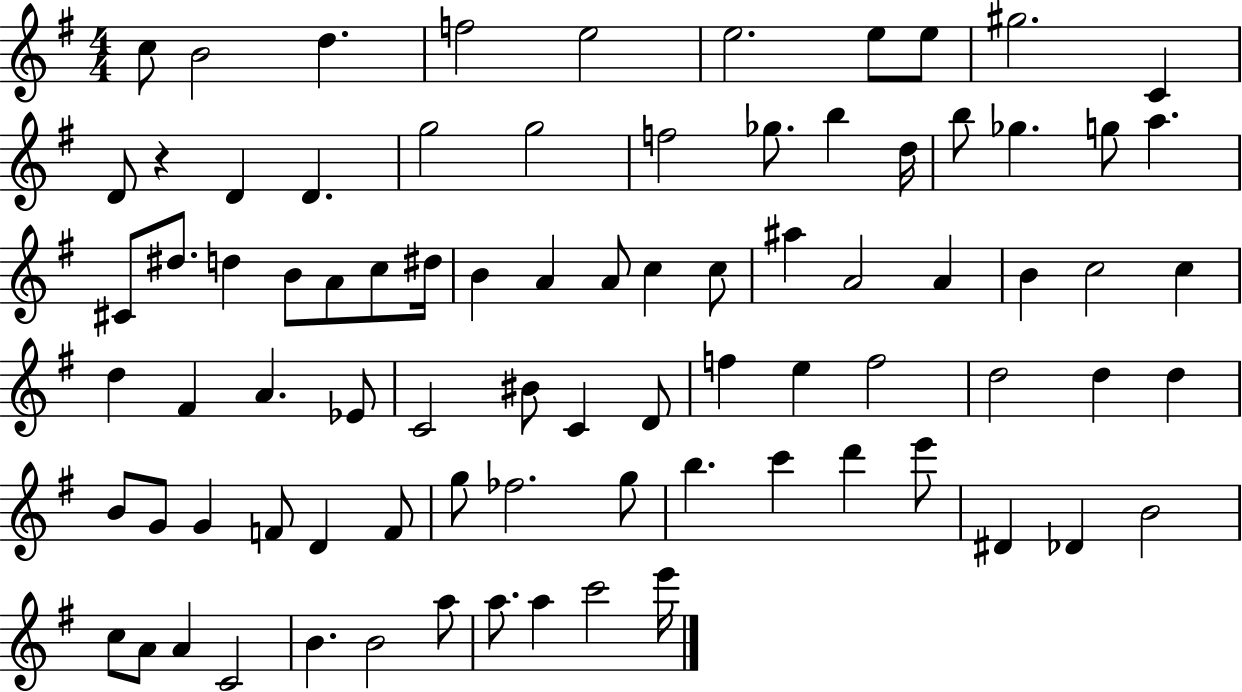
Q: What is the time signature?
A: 4/4